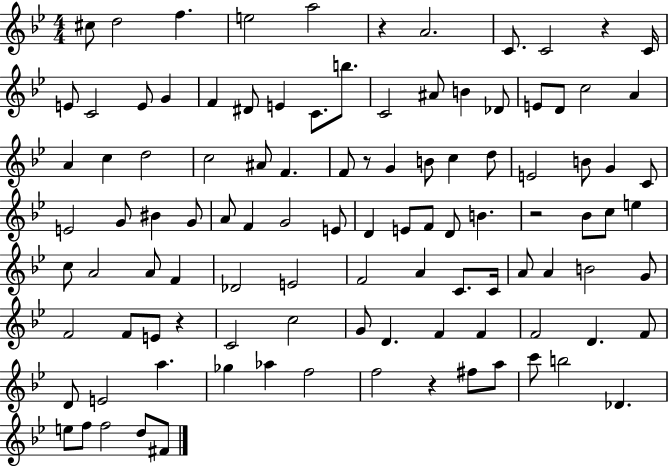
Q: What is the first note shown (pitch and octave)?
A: C#5